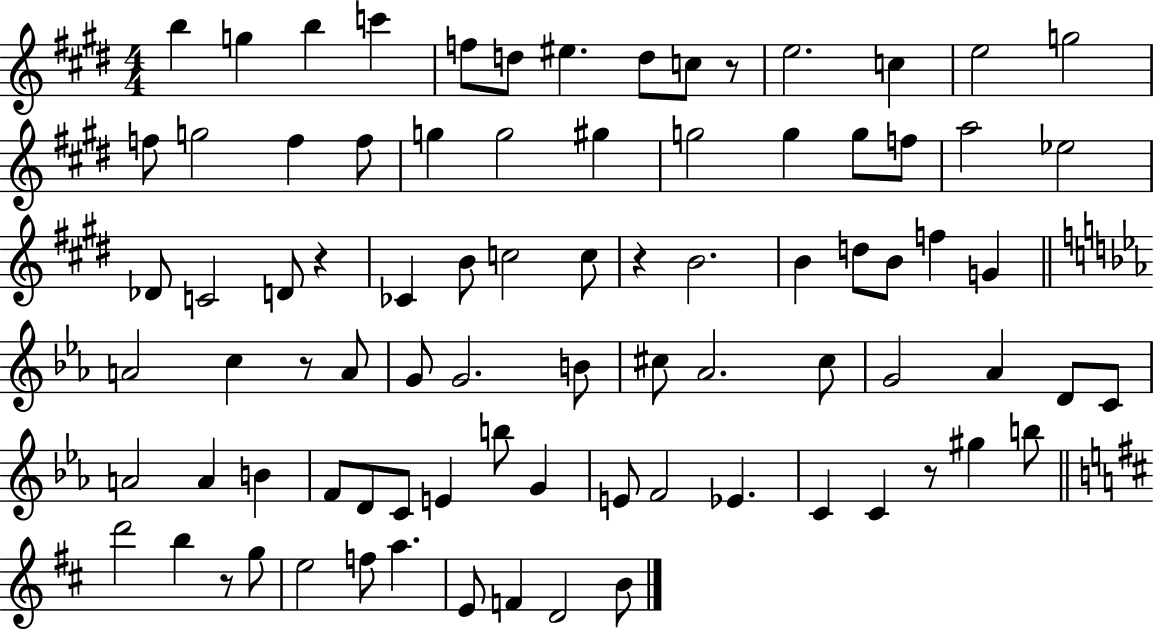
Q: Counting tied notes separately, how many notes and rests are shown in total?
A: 84